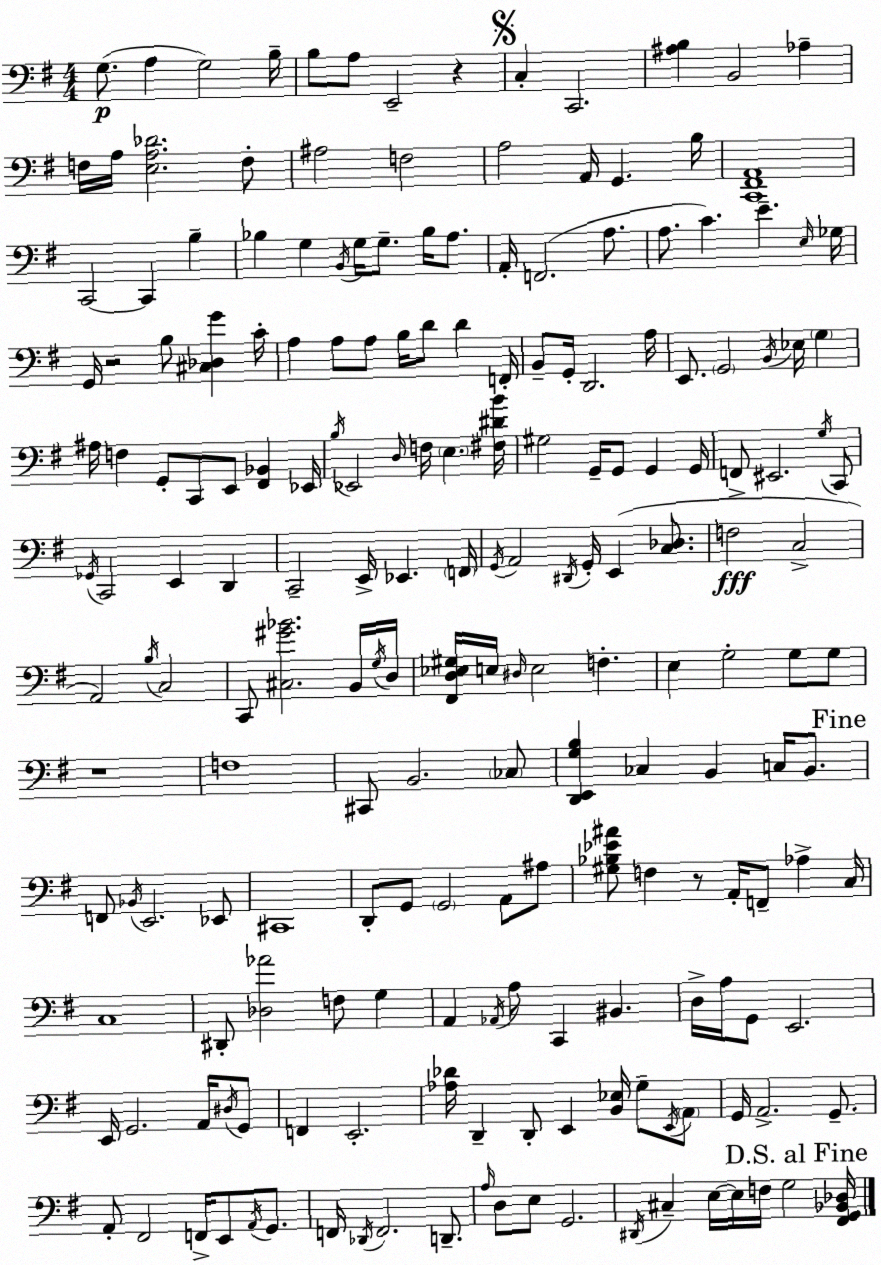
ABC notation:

X:1
T:
M:4/4
L:1/8
K:G clef=bass
(!p!G,3/2 A,2 G,4) !tenuto!B,/2 | B, A, !tenuto!E,,4 z2 !segno!| .C,2 C,,6 | [^A,B,]2 B,,4 !tenuto!_A,2 |
=F,/2 A,/2 [E,A,_D]6 .=F, | ^A,4 =F,4 | A,4 A,,/2 G,,3 B,/2 | [C,,F,,A,,]8 |
C,,4- C,,2 !tenuto!B,2 | _B,2 G,2 {/=B,,/2} G,/2 !tenuto!G,3/2 _B,/2 A,3/2 | .A,,/2 (=F,,6 A,3/2 | A,3/2 C3) !tenuto!E3 {E,/2} _G,/2 |
G,,/2 z4 B, [^C,_D,G]2 .=C/2 | A,2 A, A, B,/2 D D2 .=F,,/2 | !tenuto!B,, .G,,/2 D,,6 A,/2 | E,,3/2 G,,4 {/B,,/2} _E,/2 G,2 |
^A,/2 =F,2 .G,, C,, E,, [^F,,_B,,]2 _E,,/2 | {/B,/2} _E,,4 {D,/2} =F,/2 =E,3 [^F,^DB]/2 | ^G,4 !tenuto!=G,,/2 =G,, =G,,2 =G,,/2 | !accent!=F,, ^E,,6 {/G,/2} C,, |
{/_G,,/2} C,,4 E,,2 D,,2 | !tenuto!C,,4 !accent!E,,/2 _E,,3 =F,,/2 | {/G,,/2} A,,4 {/^D,,/2} .G,,/2 (E,,2 [C,_D,]3/2 | !fff!=F,4 !accent!C,4 |
A,,4) {/B,/2} C,4 | C,, [^C,^G_B]6 =B,,/2 {/=G,/2} D,/2 | [F,,D,_E,^G,]/2 =E,/2 {^D,/2} =E,4 .=F,3 | E,2 .G,4 G, G, |
z8 | =F,8 | ^C,, B,,6 _C, | [D,,E,,G,B,]2 _C,2 B,,2 =C,/2 B,,3/2 "^Fine"|
=F,, {/_B,,/2} E,,6 _E,, | ^C,,8 | .D,, G,, G,,4 A,, ^A, | [^G,_B,_E^A] =F,2 z .=A,,/2 !tenuto!=F,, !accent!_A,2 C,/2 |
C,8 | .^D,, [_D,_A]4 =F, G,2 | A,,2 {/_A,,/2} =A, C,,2 ^B,,3 | !accent!D,/2 A,/2 G,, E,,6 |
E,,/2 G,,6 A,,/2 {/^D,/2} G,, | =F,,2 .E,,6 | [_A,_D]/2 !tenuto!=D,,2 .=D,, E,,2 [B,,_E,]/2 !tenuto!G, {/=E,,/2} =A,, | G,,/2 !accent!A,,6 !tenuto!G,,3/2 |
.A,, F,,4 !accent!=F,,/2 E,, {/A,,/2} G,,3/2 | =F,,/2 {/_D,,/2} =F,,6 !tenuto!=D,,3/2 | {A,/2} D, E, G,,6 | {/^D,,/2} !tenuto!^C,2 E,/2- E,/2 =F,/2 G,4 [^F,,G,,_B,,_D,]/2 "^D.S. al Fine"|]